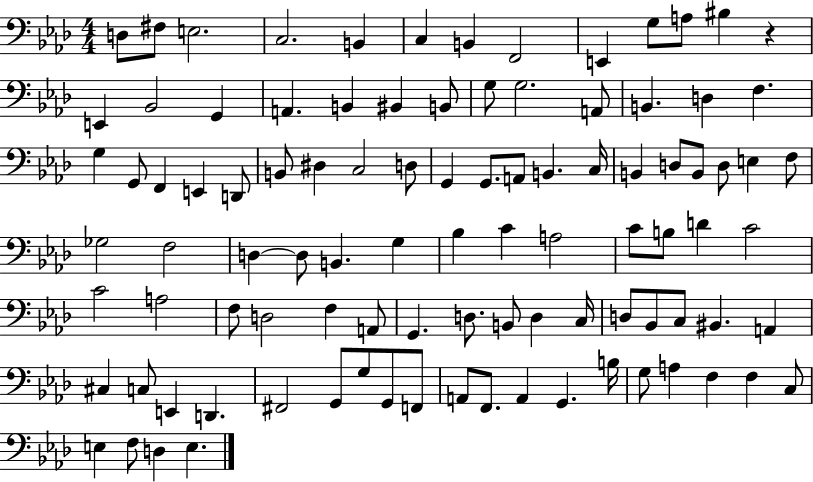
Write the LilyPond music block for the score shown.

{
  \clef bass
  \numericTimeSignature
  \time 4/4
  \key aes \major
  d8 fis8 e2. | c2. b,4 | c4 b,4 f,2 | e,4 g8 a8 bis4 r4 | \break e,4 bes,2 g,4 | a,4. b,4 bis,4 b,8 | g8 g2. a,8 | b,4. d4 f4. | \break g4 g,8 f,4 e,4 d,8 | b,8 dis4 c2 d8 | g,4 g,8. a,8 b,4. c16 | b,4 d8 b,8 d8 e4 f8 | \break ges2 f2 | d4~ d8 b,4. g4 | bes4 c'4 a2 | c'8 b8 d'4 c'2 | \break c'2 a2 | f8 d2 f4 a,8 | g,4. d8. b,8 d4 c16 | d8 bes,8 c8 bis,4. a,4 | \break cis4 c8 e,4 d,4. | fis,2 g,8 g8 g,8 f,8 | a,8 f,8. a,4 g,4. b16 | g8 a4 f4 f4 c8 | \break e4 f8 d4 e4. | \bar "|."
}